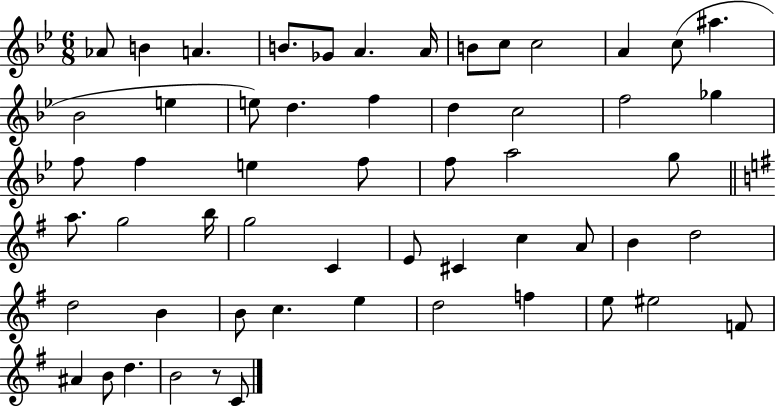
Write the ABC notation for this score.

X:1
T:
M:6/8
L:1/8
K:Bb
_A =B2 =A3 | =B3/2 _G A3 A/2 | =B c c4 | A2 (c ^a3 |
B4 =e2 | =e) d3 f2 | d2 c4 | f4 _g2 |
f f2 =e2 f | f a4 g ||
K:Em
a3/2 g4 b/2 | g4 C2 | E ^C2 =c2 A | B2 d4 |
d4 B2 | B c3 e2 | d4 =f2 | e ^e4 =F |
^A2 B d3 | B4 z C |]